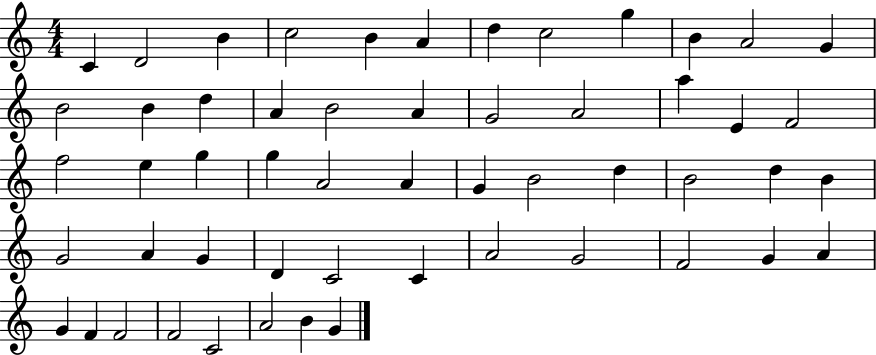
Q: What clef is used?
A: treble